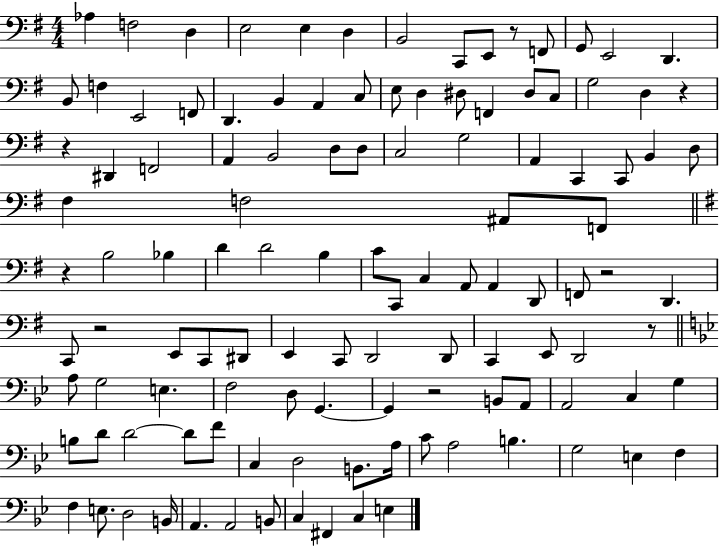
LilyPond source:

{
  \clef bass
  \numericTimeSignature
  \time 4/4
  \key g \major
  aes4 f2 d4 | e2 e4 d4 | b,2 c,8 e,8 r8 f,8 | g,8 e,2 d,4. | \break b,8 f4 e,2 f,8 | d,4. b,4 a,4 c8 | e8 d4 dis8 f,4 dis8 c8 | g2 d4 r4 | \break r4 dis,4 f,2 | a,4 b,2 d8 d8 | c2 g2 | a,4 c,4 c,8 b,4 d8 | \break fis4 f2 ais,8 f,8 | \bar "||" \break \key g \major r4 b2 bes4 | d'4 d'2 b4 | c'8 c,8 c4 a,8 a,4 d,8 | f,8 r2 d,4. | \break c,8 r2 e,8 c,8 dis,8 | e,4 c,8 d,2 d,8 | c,4 e,8 d,2 r8 | \bar "||" \break \key g \minor a8 g2 e4. | f2 d8 g,4.~ | g,4 r2 b,8 a,8 | a,2 c4 g4 | \break b8 d'8 d'2~ d'8 f'8 | c4 d2 b,8. a16 | c'8 a2 b4. | g2 e4 f4 | \break f4 e8. d2 b,16 | a,4. a,2 b,8 | c4 fis,4 c4 e4 | \bar "|."
}